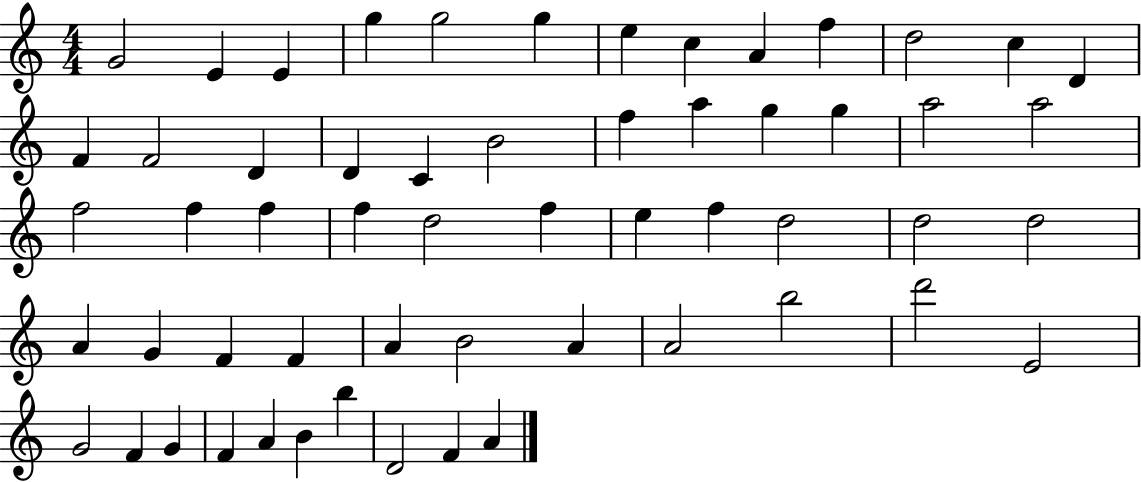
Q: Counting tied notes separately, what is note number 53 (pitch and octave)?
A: B4